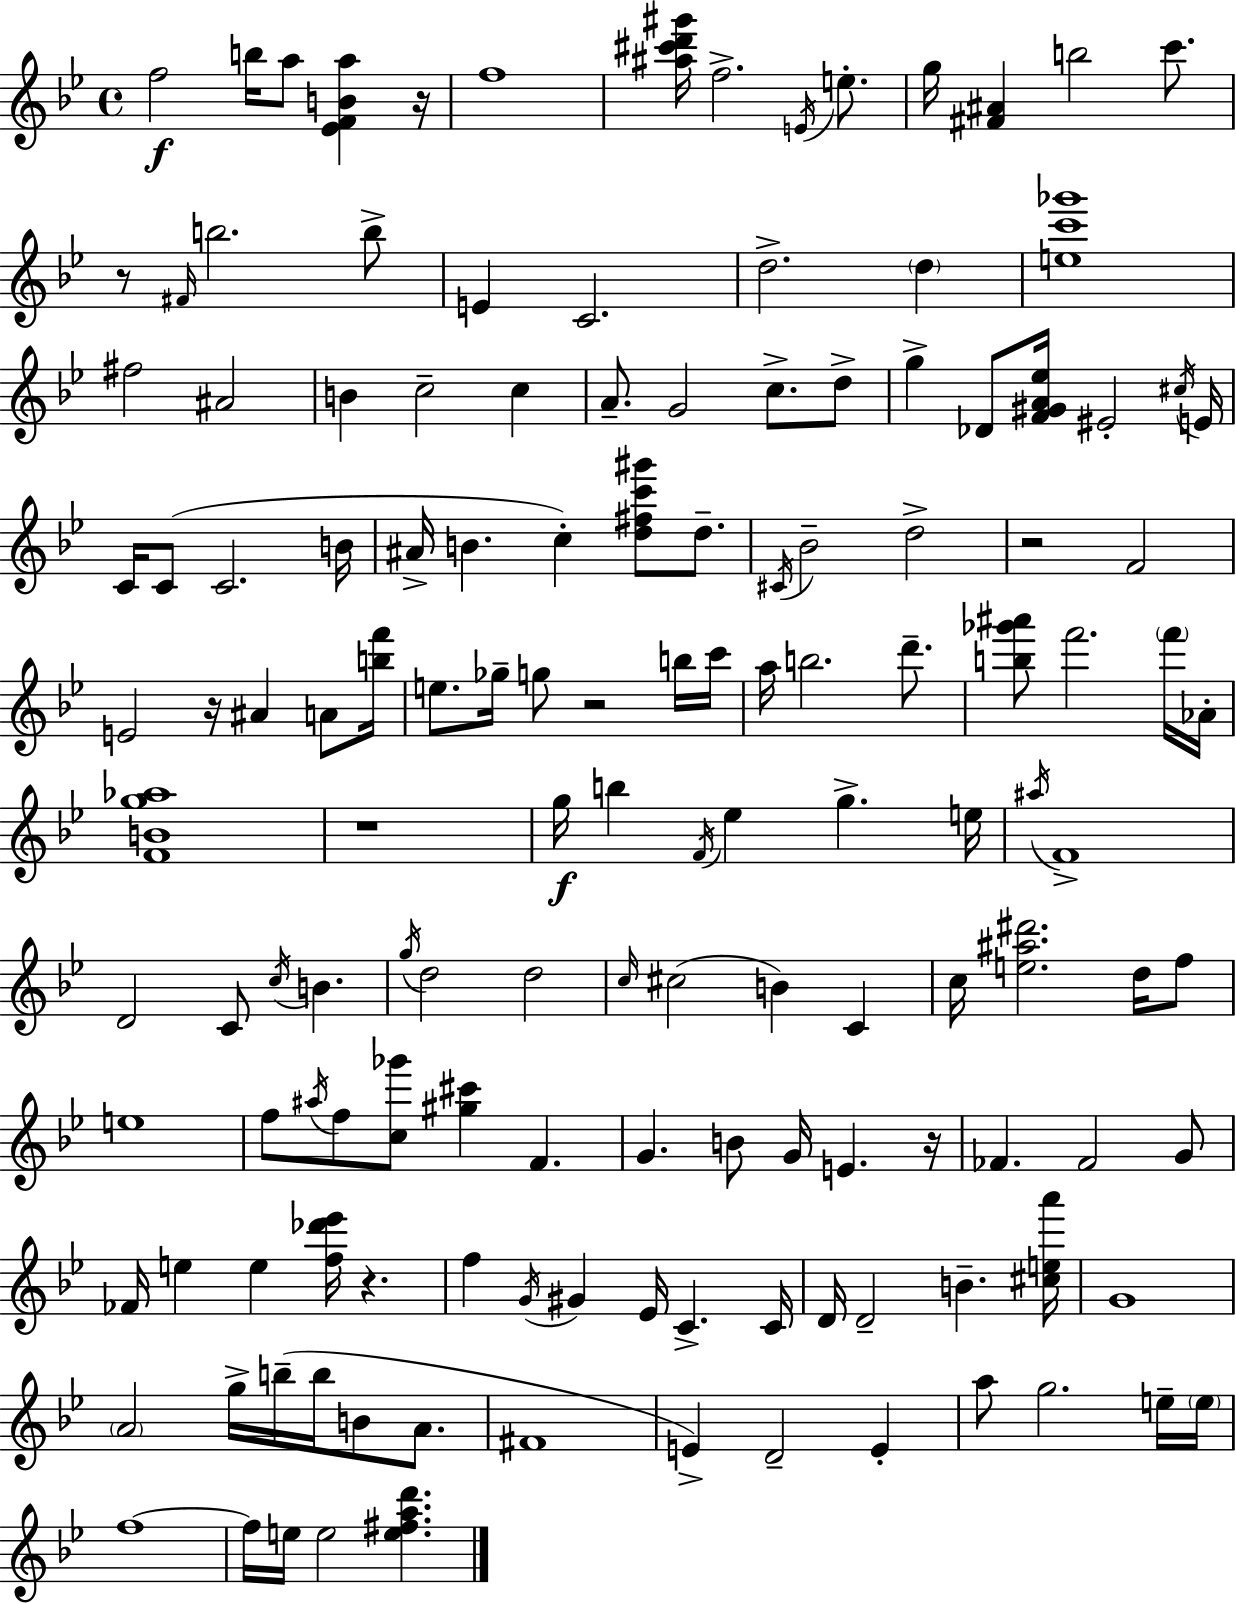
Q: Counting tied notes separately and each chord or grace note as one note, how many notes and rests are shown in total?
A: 145